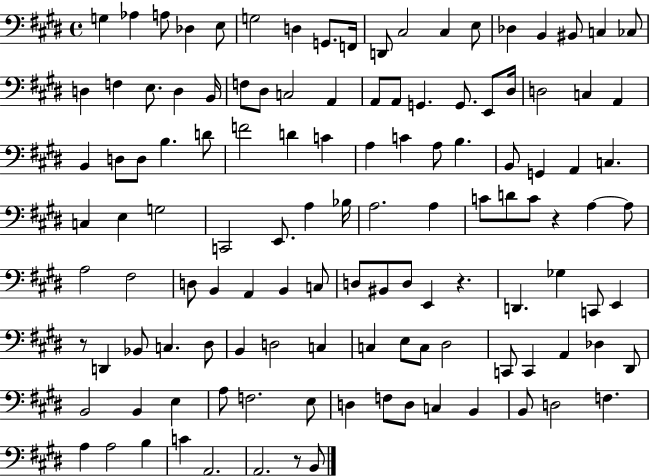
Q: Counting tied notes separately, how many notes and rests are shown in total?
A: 122